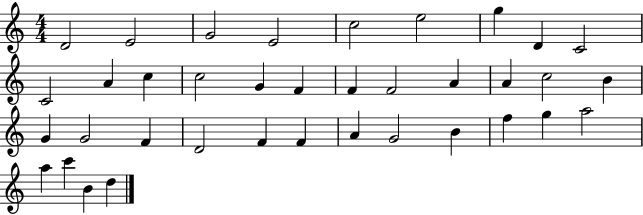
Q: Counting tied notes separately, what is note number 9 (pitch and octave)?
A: C4